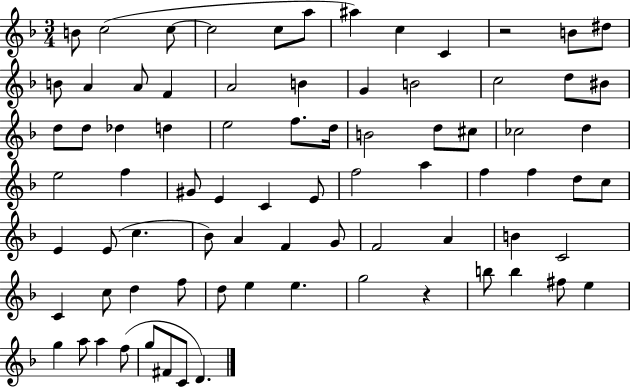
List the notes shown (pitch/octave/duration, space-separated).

B4/e C5/h C5/e C5/h C5/e A5/e A#5/q C5/q C4/q R/h B4/e D#5/e B4/e A4/q A4/e F4/q A4/h B4/q G4/q B4/h C5/h D5/e B#4/e D5/e D5/e Db5/q D5/q E5/h F5/e. D5/s B4/h D5/e C#5/e Cb5/h D5/q E5/h F5/q G#4/e E4/q C4/q E4/e F5/h A5/q F5/q F5/q D5/e C5/e E4/q E4/e C5/q. Bb4/e A4/q F4/q G4/e F4/h A4/q B4/q C4/h C4/q C5/e D5/q F5/e D5/e E5/q E5/q. G5/h R/q B5/e B5/q F#5/e E5/q G5/q A5/e A5/q F5/e G5/e F#4/e C4/e D4/q.